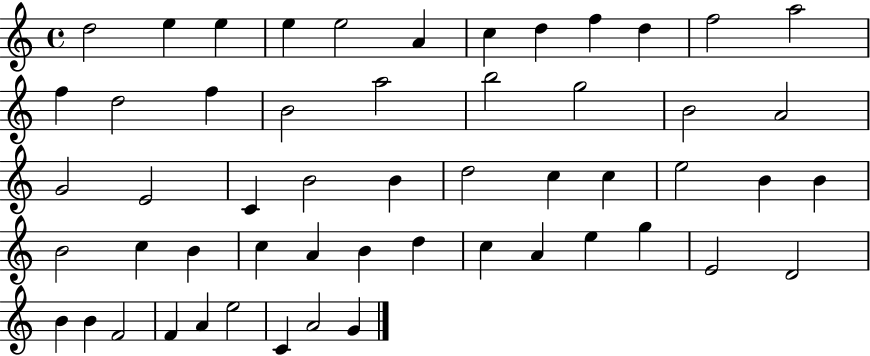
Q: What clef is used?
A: treble